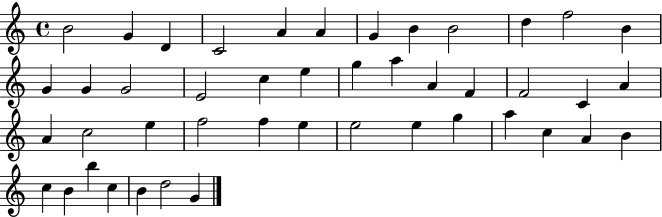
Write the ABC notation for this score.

X:1
T:
M:C
L:1/8
K:C
B4 G2 D2 | C4 A2 A2 | G2 B2 B4 | d2 f4 B2 |
G2 G2 G4 | E4 c2 e2 | g2 a2 A2 F2 | F4 C2 A2 |
A2 c4 e2 | f4 f2 e2 | e4 e2 g2 | a2 c2 A2 B2 |
c2 B2 b2 c2 | B2 d4 G2 |]